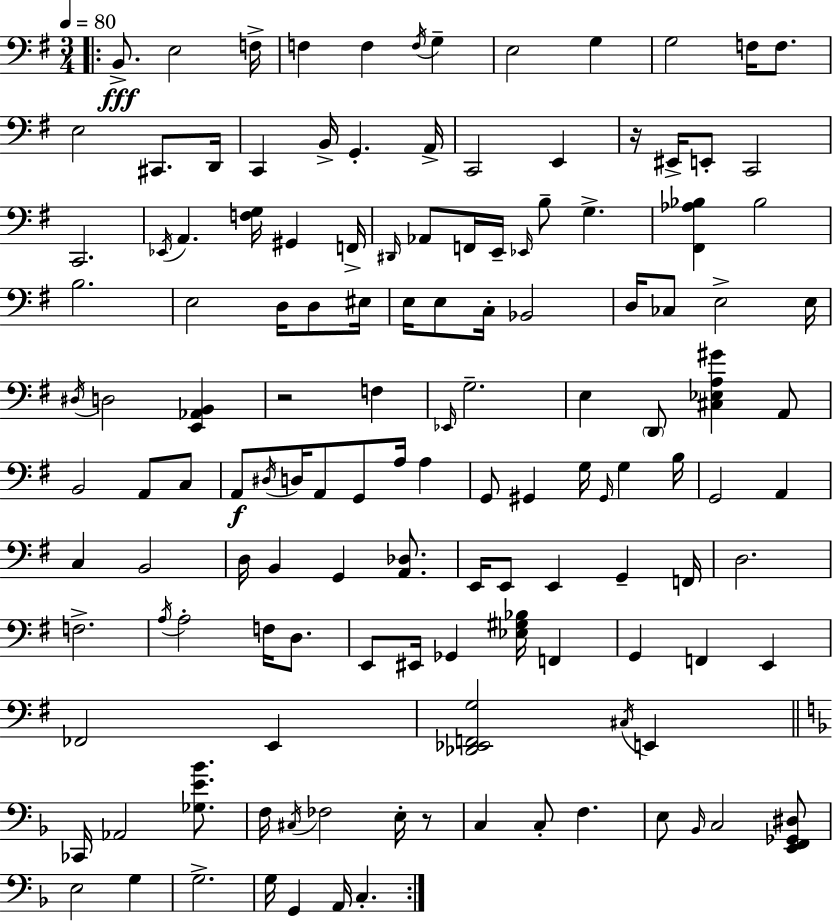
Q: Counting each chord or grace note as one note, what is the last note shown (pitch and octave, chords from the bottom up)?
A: C3